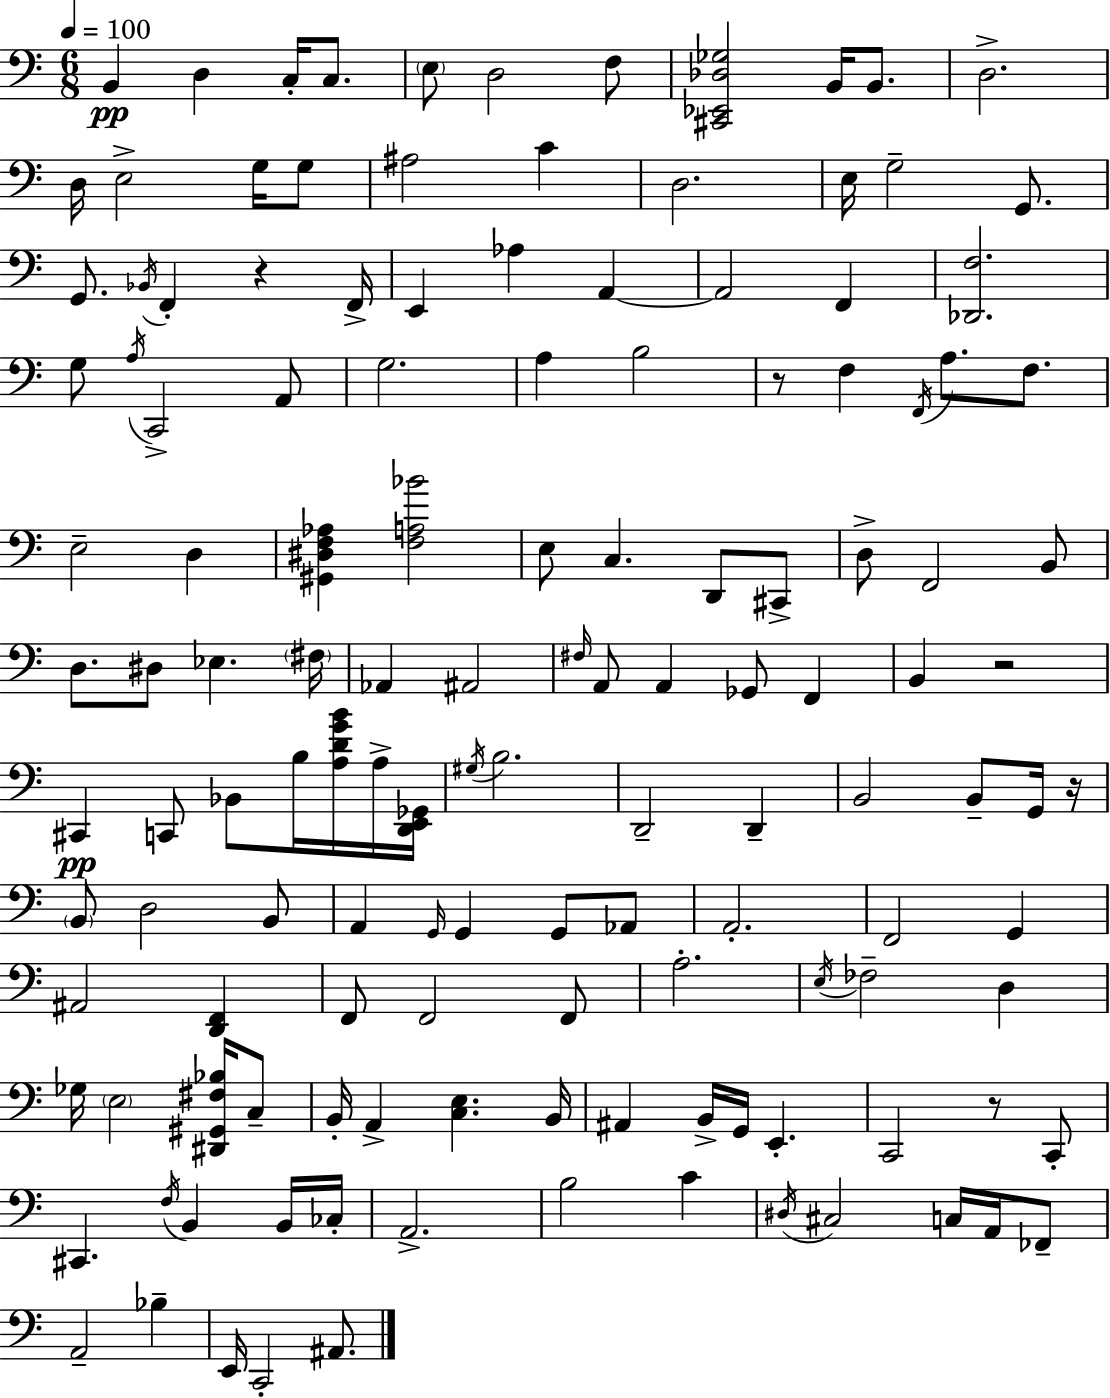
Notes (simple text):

B2/q D3/q C3/s C3/e. E3/e D3/h F3/e [C#2,Eb2,Db3,Gb3]/h B2/s B2/e. D3/h. D3/s E3/h G3/s G3/e A#3/h C4/q D3/h. E3/s G3/h G2/e. G2/e. {Bb2/s} F2/q R/q F2/s E2/q Ab3/q A2/q A2/h F2/q [Db2,F3]/h. G3/e {A3/s} C2/h A2/e G3/h. A3/q B3/h R/e F3/q {F2/s} A3/e. F3/e. E3/h D3/q [G#2,D#3,F3,Ab3]/q [F3,A3,Bb4]/h E3/e C3/q. D2/e C#2/e D3/e F2/h B2/e D3/e. D#3/e Eb3/q. F#3/s Ab2/q A#2/h {F#3/s} A2/e A2/q Gb2/e F2/q B2/q R/h C#2/q C2/e Bb2/e B3/s [A3,D4,G4,B4]/s A3/s [D2,E2,Gb2]/s {G#3/s} B3/h. D2/h D2/q B2/h B2/e G2/s R/s B2/e D3/h B2/e A2/q {G2/s} G2/q G2/e Ab2/e A2/h. F2/h G2/q A#2/h [D2,F2]/q F2/e F2/h F2/e A3/h. {E3/s} Fb3/h D3/q Gb3/s E3/h [D#2,G#2,F#3,Bb3]/s C3/e B2/s A2/q [C3,E3]/q. B2/s A#2/q B2/s G2/s E2/q. C2/h R/e C2/e C#2/q. {F3/s} B2/q B2/s Cb3/s A2/h. B3/h C4/q {D#3/s} C#3/h C3/s A2/s Fb2/e A2/h Bb3/q E2/s C2/h A#2/e.